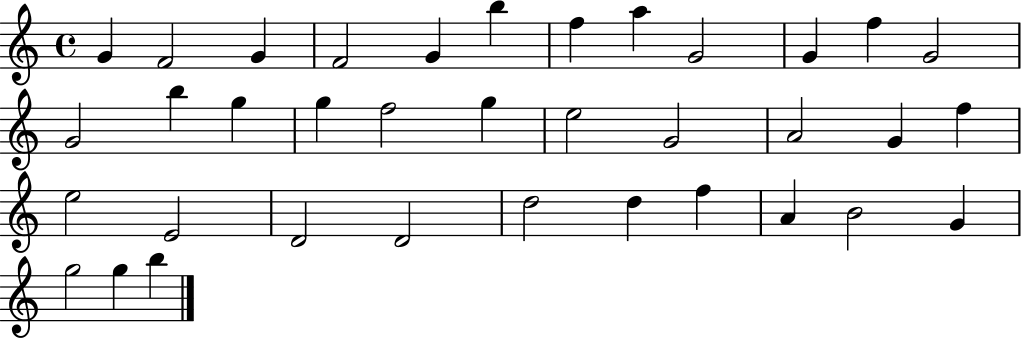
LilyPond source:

{
  \clef treble
  \time 4/4
  \defaultTimeSignature
  \key c \major
  g'4 f'2 g'4 | f'2 g'4 b''4 | f''4 a''4 g'2 | g'4 f''4 g'2 | \break g'2 b''4 g''4 | g''4 f''2 g''4 | e''2 g'2 | a'2 g'4 f''4 | \break e''2 e'2 | d'2 d'2 | d''2 d''4 f''4 | a'4 b'2 g'4 | \break g''2 g''4 b''4 | \bar "|."
}